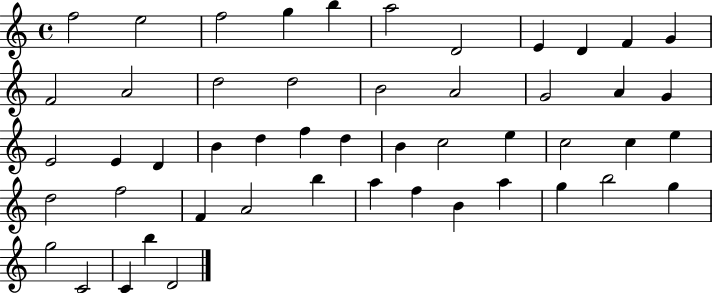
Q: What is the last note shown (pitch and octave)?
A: D4